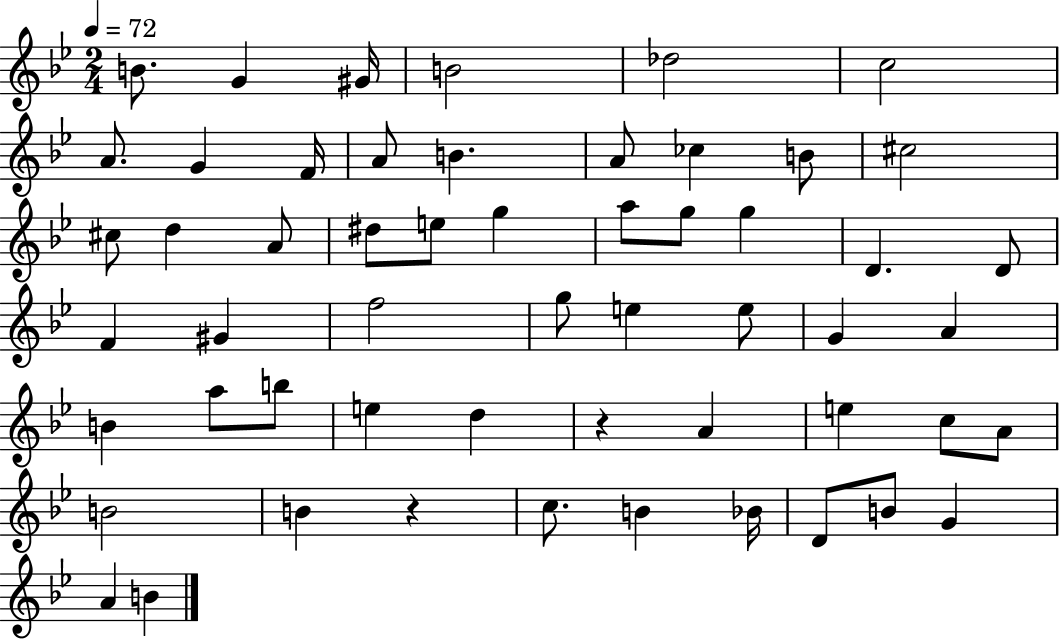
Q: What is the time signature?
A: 2/4